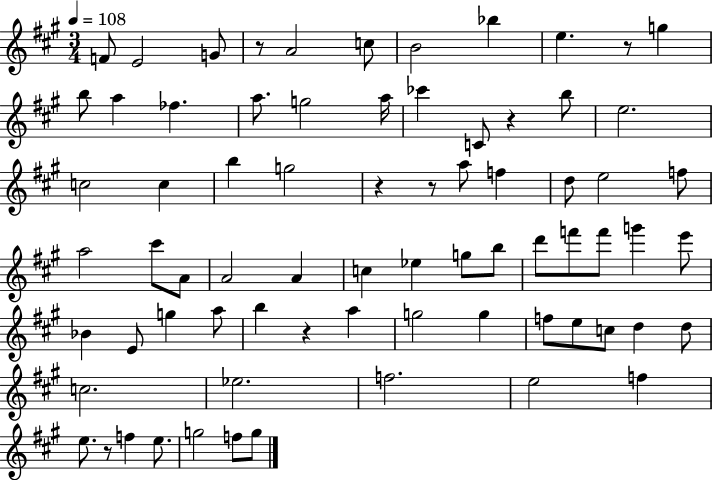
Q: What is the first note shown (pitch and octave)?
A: F4